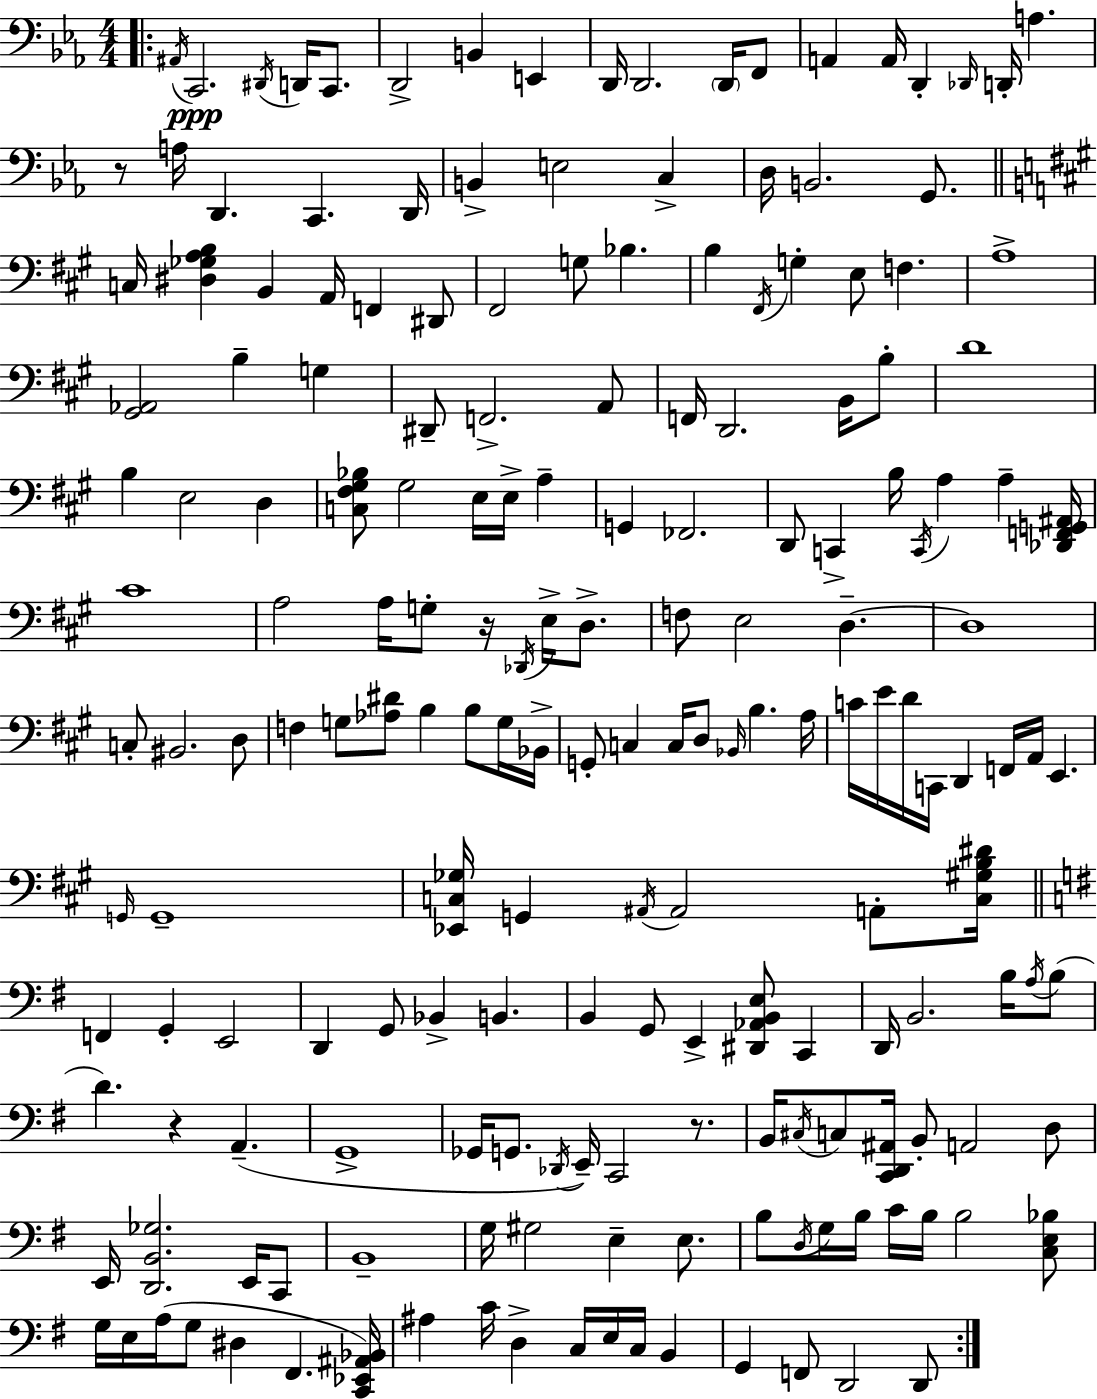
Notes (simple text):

{A#2/s} C2/h. {D#2/s} D2/s C2/e. D2/h B2/q E2/q D2/s D2/h. D2/s F2/e A2/q A2/s D2/q {Db2/s} D2/s A3/q. R/e A3/s D2/q. C2/q. D2/s B2/q E3/h C3/q D3/s B2/h. G2/e. C3/s [D#3,Gb3,A3,B3]/q B2/q A2/s F2/q D#2/e F#2/h G3/e Bb3/q. B3/q {F#2/s} G3/q E3/e F3/q. A3/w [G#2,Ab2]/h B3/q G3/q D#2/e F2/h. A2/e F2/s D2/h. B2/s B3/e D4/w B3/q E3/h D3/q [C3,F#3,G#3,Bb3]/e G#3/h E3/s E3/s A3/q G2/q Fb2/h. D2/e C2/q B3/s {C2/s} A3/q A3/q [Db2,F2,G2,A#2]/s C#4/w A3/h A3/s G3/e R/s {Db2/s} E3/s D3/e. F3/e E3/h D3/q. D3/w C3/e B#2/h. D3/e F3/q G3/e [Ab3,D#4]/e B3/q B3/e G3/s Bb2/s G2/e C3/q C3/s D3/e {Bb2/s} B3/q. A3/s C4/s E4/s D4/s C2/s D2/q F2/s A2/s E2/q. {G2/s} G2/w [Eb2,C3,Gb3]/s G2/q {A#2/s} A#2/h A2/e [C3,G#3,B3,D#4]/s F2/q G2/q E2/h D2/q G2/e Bb2/q B2/q. B2/q G2/e E2/q [D#2,Ab2,B2,E3]/e C2/q D2/s B2/h. B3/s {A3/s} B3/e D4/q. R/q A2/q. G2/w Gb2/s G2/e. {Db2/s} E2/s C2/h R/e. B2/s {C#3/s} C3/e [C2,D2,A#2]/s B2/e A2/h D3/e E2/s [D2,B2,Gb3]/h. E2/s C2/e B2/w G3/s G#3/h E3/q E3/e. B3/e {D3/s} G3/s B3/s C4/s B3/s B3/h [C3,E3,Bb3]/e G3/s E3/s A3/s G3/e D#3/q F#2/q. [C2,Eb2,A#2,Bb2]/s A#3/q C4/s D3/q C3/s E3/s C3/s B2/q G2/q F2/e D2/h D2/e